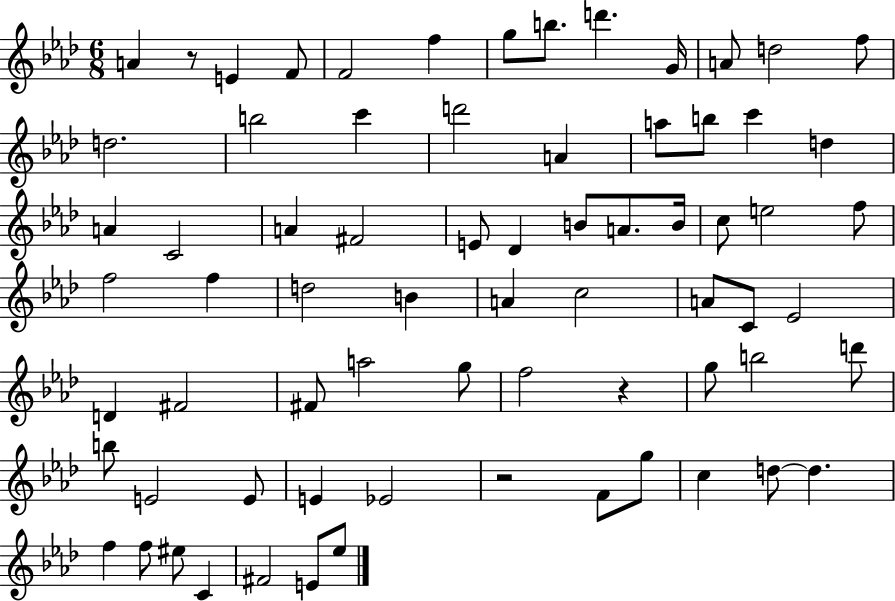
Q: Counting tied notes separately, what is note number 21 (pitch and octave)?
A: D5